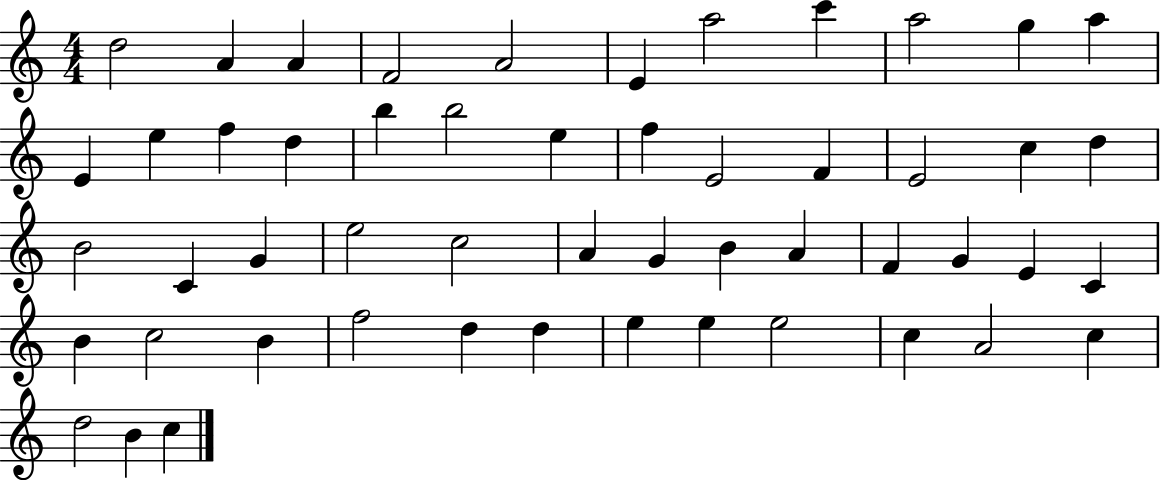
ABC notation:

X:1
T:
M:4/4
L:1/8
K:C
d4 A2 A2 | F4 A4 | E2 a4 c'2 | a4 g2 a2 |
E2 e2 f2 d2 | b2 b4 e2 | f2 E4 F2 | E4 c2 d2 |
B4 C2 G2 | e4 c4 | A2 G2 B2 A2 | F2 G2 E2 C2 |
B2 c4 B2 | f4 d2 d2 | e2 e2 e4 | c2 A4 c2 |
d4 B2 c2 |]